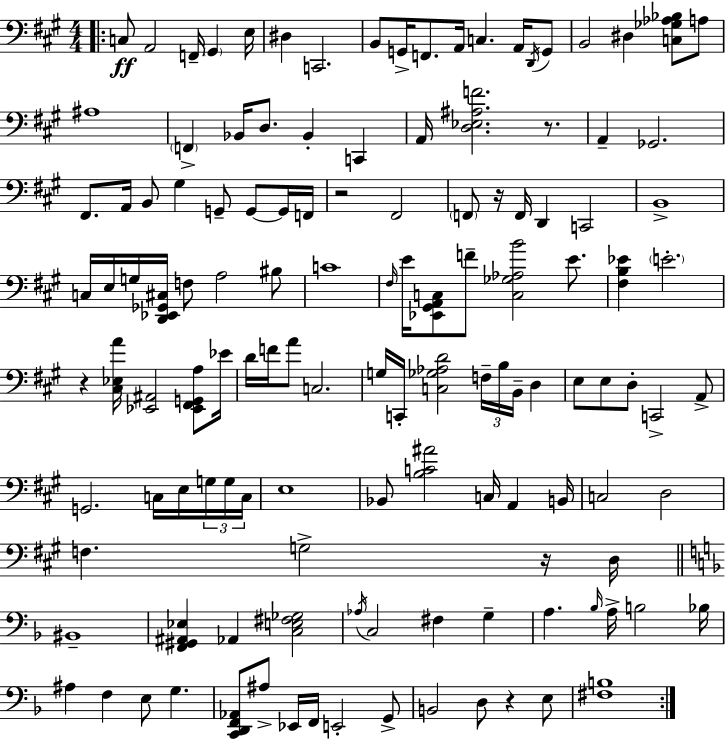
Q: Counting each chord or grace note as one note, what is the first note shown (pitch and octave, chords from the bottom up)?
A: C3